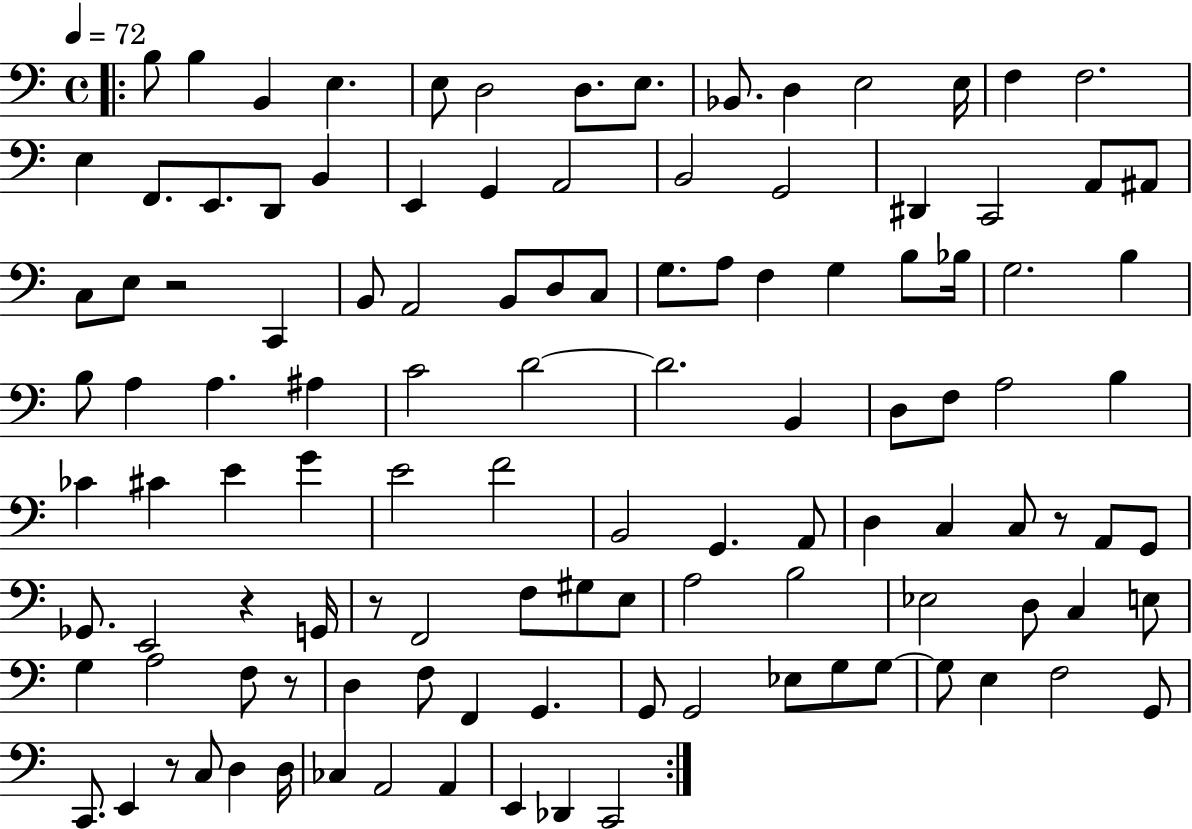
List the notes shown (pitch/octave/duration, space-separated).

B3/e B3/q B2/q E3/q. E3/e D3/h D3/e. E3/e. Bb2/e. D3/q E3/h E3/s F3/q F3/h. E3/q F2/e. E2/e. D2/e B2/q E2/q G2/q A2/h B2/h G2/h D#2/q C2/h A2/e A#2/e C3/e E3/e R/h C2/q B2/e A2/h B2/e D3/e C3/e G3/e. A3/e F3/q G3/q B3/e Bb3/s G3/h. B3/q B3/e A3/q A3/q. A#3/q C4/h D4/h D4/h. B2/q D3/e F3/e A3/h B3/q Cb4/q C#4/q E4/q G4/q E4/h F4/h B2/h G2/q. A2/e D3/q C3/q C3/e R/e A2/e G2/e Gb2/e. E2/h R/q G2/s R/e F2/h F3/e G#3/e E3/e A3/h B3/h Eb3/h D3/e C3/q E3/e G3/q A3/h F3/e R/e D3/q F3/e F2/q G2/q. G2/e G2/h Eb3/e G3/e G3/e G3/e E3/q F3/h G2/e C2/e. E2/q R/e C3/e D3/q D3/s Cb3/q A2/h A2/q E2/q Db2/q C2/h